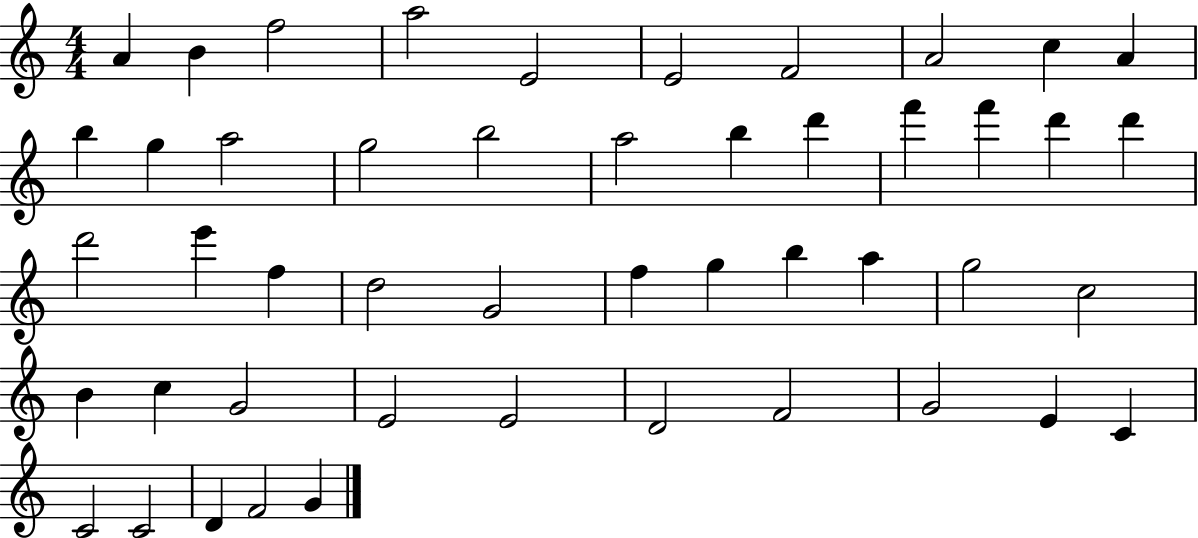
X:1
T:
M:4/4
L:1/8
K:C
A2 B2 f4 | a4 E4 | E4 F4 | A4 c2 A2 |
b2 g2 a4 | g4 b4 | a4 b2 d'2 | f'2 f'2 d'2 d'2 |
d'4 e'2 f2 | d4 G4 | f2 g2 b2 a2 | g4 c4 |
B2 c2 G4 | E4 E4 | D4 F4 | G4 E2 C2 |
C4 C4 | D2 F4 G2 |]